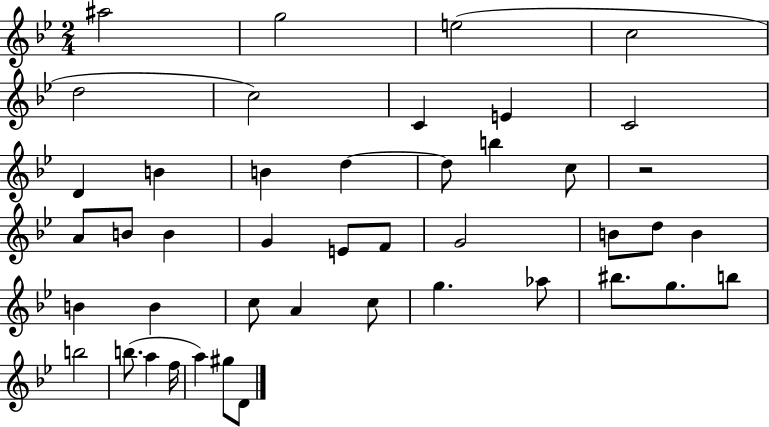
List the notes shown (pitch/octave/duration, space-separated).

A#5/h G5/h E5/h C5/h D5/h C5/h C4/q E4/q C4/h D4/q B4/q B4/q D5/q D5/e B5/q C5/e R/h A4/e B4/e B4/q G4/q E4/e F4/e G4/h B4/e D5/e B4/q B4/q B4/q C5/e A4/q C5/e G5/q. Ab5/e B#5/e. G5/e. B5/e B5/h B5/e. A5/q F5/s A5/q G#5/e D4/e